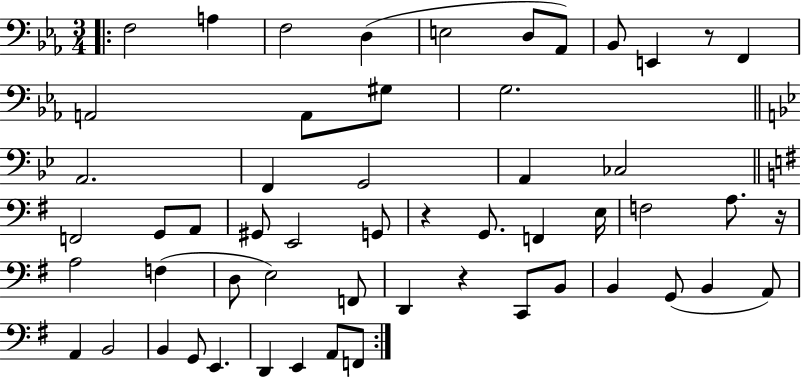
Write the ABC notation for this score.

X:1
T:
M:3/4
L:1/8
K:Eb clef=bass
|: F,4 =A,2 | F,4 (D,2 | =E,4 D, A,,) | B,, =E,,2 z F,,2 |
=A,,4 =A,, ^G, | G,6 ||
K:Gm clef=bass
A,,6 | F,,2 G,,4 | A,,2 _C,4 ||
K:G clef=bass
=F,,4 G,, A,, | ^G,, E,,4 =G,, | z2 G,,3/2 =F,,2 E,/2 | =F,4 A,3/2 z/2 |
A,4 (=F,2 | D, E,4) =F,, | D,,2 z2 C,, B,, | B,,2 (G,, B,,2 A,,) |
A,,2 B,,4 | B,,2 G,, E,,3 | D,,2 E,,2 A,, =F,, :|